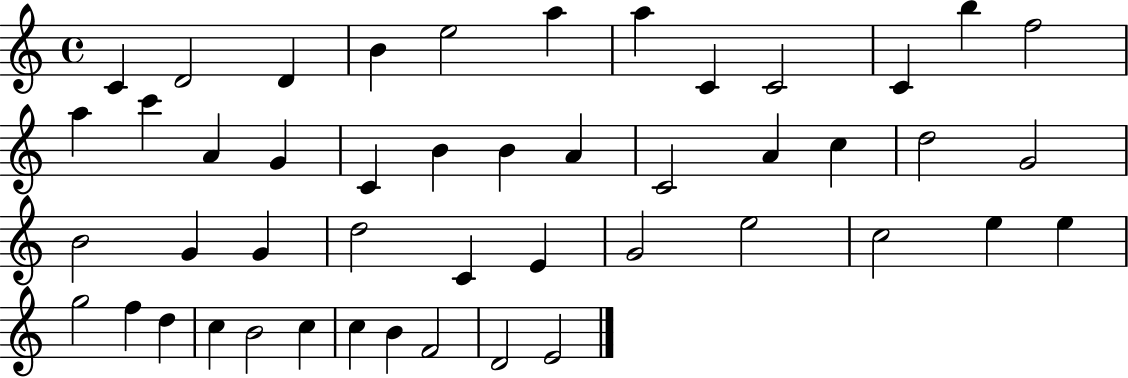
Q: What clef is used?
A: treble